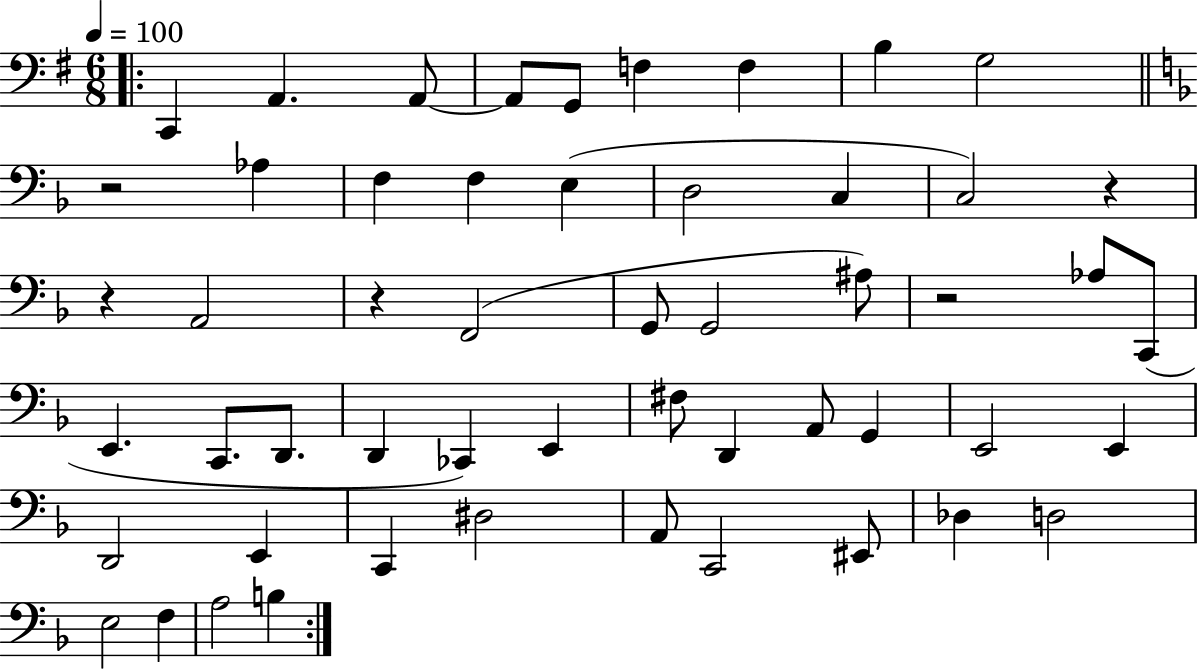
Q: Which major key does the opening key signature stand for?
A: G major